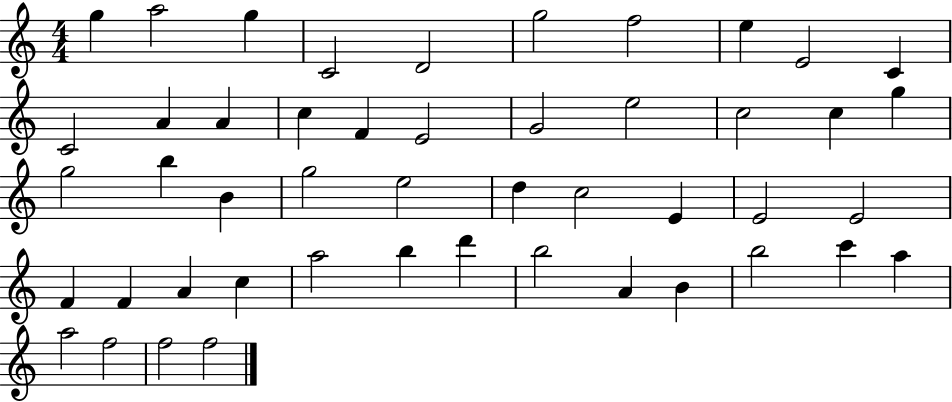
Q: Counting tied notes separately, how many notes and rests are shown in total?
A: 48